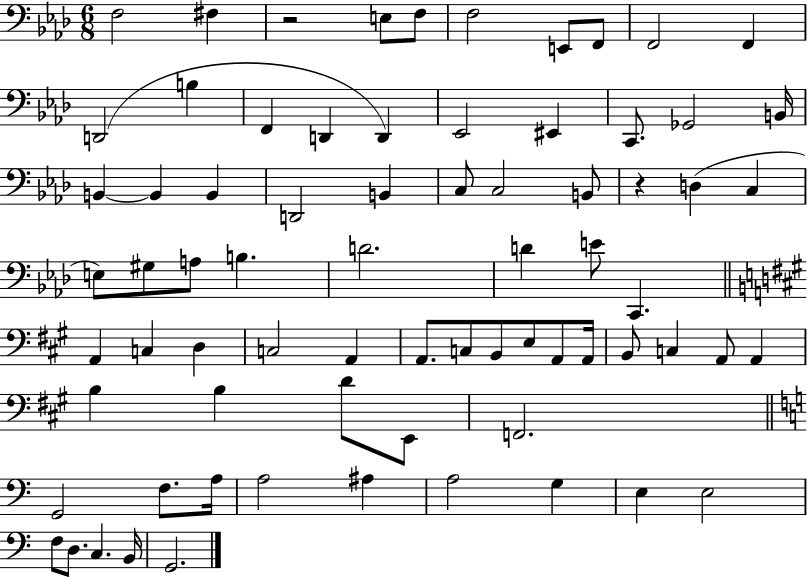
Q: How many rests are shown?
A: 2